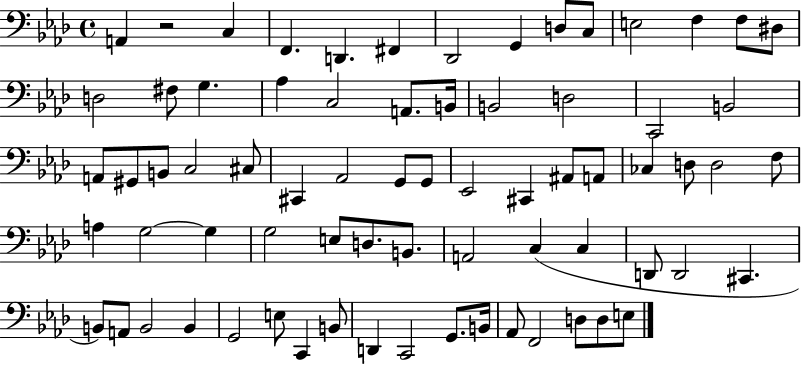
{
  \clef bass
  \time 4/4
  \defaultTimeSignature
  \key aes \major
  a,4 r2 c4 | f,4. d,4. fis,4 | des,2 g,4 d8 c8 | e2 f4 f8 dis8 | \break d2 fis8 g4. | aes4 c2 a,8. b,16 | b,2 d2 | c,2 b,2 | \break a,8 gis,8 b,8 c2 cis8 | cis,4 aes,2 g,8 g,8 | ees,2 cis,4 ais,8 a,8 | ces4 d8 d2 f8 | \break a4 g2~ g4 | g2 e8 d8. b,8. | a,2 c4( c4 | d,8 d,2 cis,4. | \break b,8) a,8 b,2 b,4 | g,2 e8 c,4 b,8 | d,4 c,2 g,8. b,16 | aes,8 f,2 d8 d8 e8 | \break \bar "|."
}